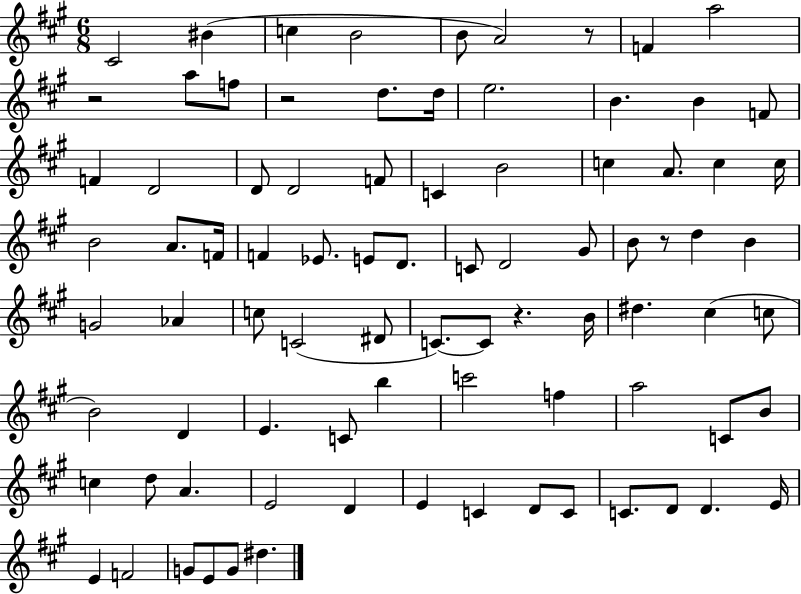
{
  \clef treble
  \numericTimeSignature
  \time 6/8
  \key a \major
  cis'2 bis'4( | c''4 b'2 | b'8 a'2) r8 | f'4 a''2 | \break r2 a''8 f''8 | r2 d''8. d''16 | e''2. | b'4. b'4 f'8 | \break f'4 d'2 | d'8 d'2 f'8 | c'4 b'2 | c''4 a'8. c''4 c''16 | \break b'2 a'8. f'16 | f'4 ees'8. e'8 d'8. | c'8 d'2 gis'8 | b'8 r8 d''4 b'4 | \break g'2 aes'4 | c''8 c'2( dis'8 | c'8.~) c'8 r4. b'16 | dis''4. cis''4( c''8 | \break b'2) d'4 | e'4. c'8 b''4 | c'''2 f''4 | a''2 c'8 b'8 | \break c''4 d''8 a'4. | e'2 d'4 | e'4 c'4 d'8 c'8 | c'8. d'8 d'4. e'16 | \break e'4 f'2 | g'8 e'8 g'8 dis''4. | \bar "|."
}